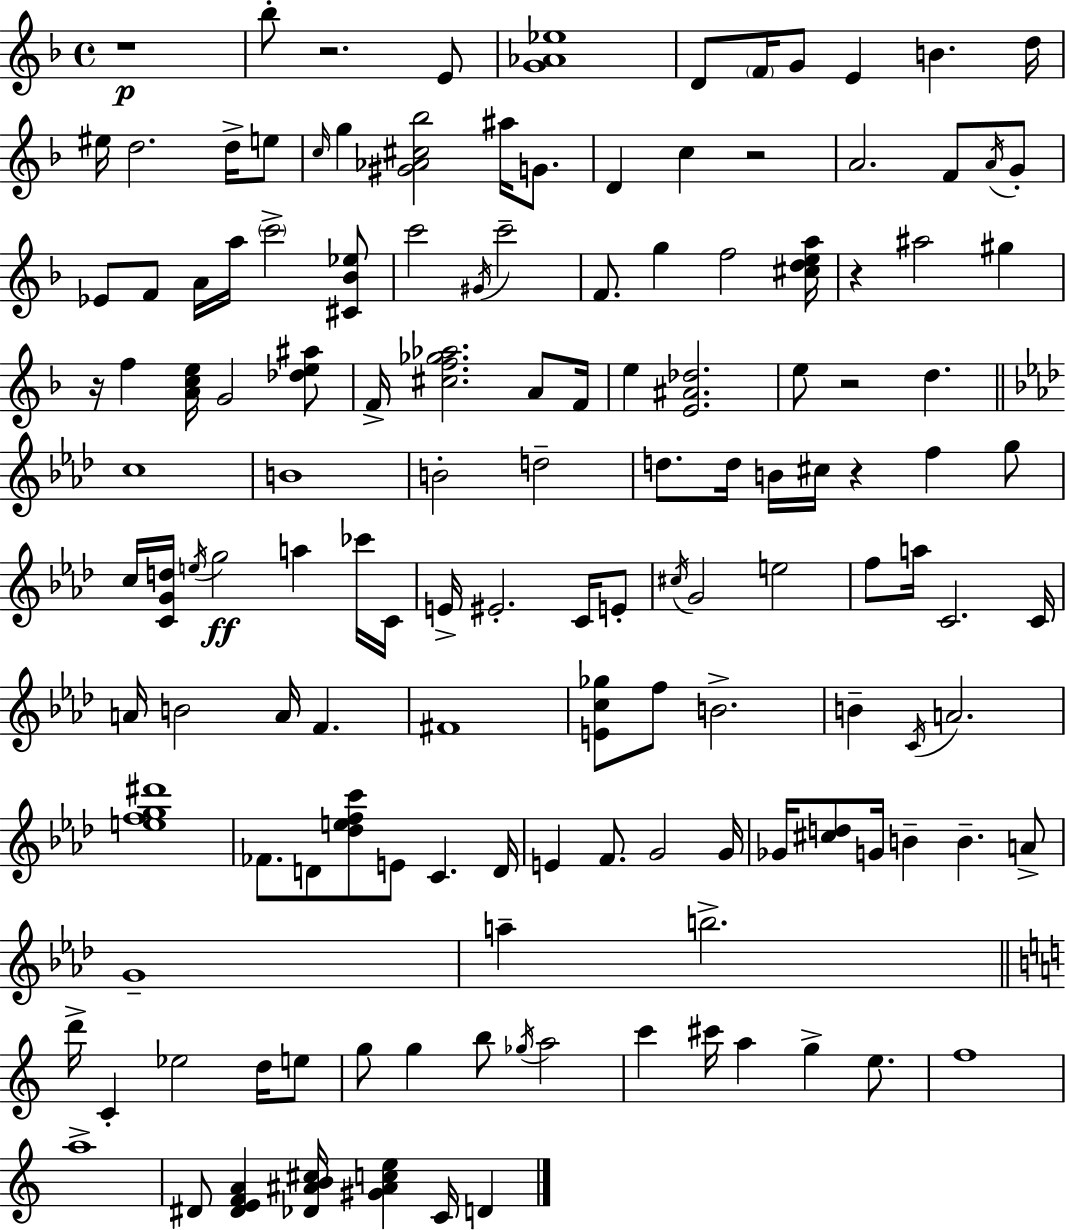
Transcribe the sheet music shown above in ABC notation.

X:1
T:
M:C
L:1/8
K:Dm
!p!z8 | .b z6 E | [G_A_e]8 | D F/2 G E2 =B3 d/2 |
^e/2 d6 !accent!d/2 =e | {c/2} g2 [^G_A^cb]4 ^a/2 =G3/2 | D2 c2 z4 | A6 F {/A/2} .G |
_E F A/2 a/2 !accent!c'4 [^CB_e] | c'4 {/^G/2} !tenuto!c'4 | F3/2 g2 f4 [^cdea]/2 | z2 ^a4 ^g2 |
z/2 f2 [Ace]/2 G4 [_de^a] | !accent!F/2 [^cf_g_a]6 =A F/2 | e2 [E^A_d]6 | e z4 d3 ||
K:Ab
c8 | =B8 | .=B4 !tenuto!=d4 | =d3/2 =d/2 =B/2 ^c/2 z2 f2 g |
c/2 [CG=d]/2 {/=e/2} !ff!g4 =a2 _c'/2 =C/2 | !accent!=E/2 .^E6 C/2 .=E | {/^c/2} G4 =e4 | f =a/2 C6 C/2 |
=A/2 =B4 =A/2 F3 | ^F8 | [=Ec_g] f !accent!=B6 | !tenuto!=B2 {/C/2} =A6 |
[=efg^d']8 | _F3/2 =D [_d=e=fc'] =E C3 =D/2 | =E2 F3/2 G4 G/2 | _G/2 [^c=d] =G/2 !tenuto!=B2 !tenuto!=B3 !accent!=A |
!tenuto!G8 | !tenuto!=a2 !accent!=b6 ||
K:C
!accent!d'/2 .C2 _e4 d/2 =e | g g2 b {/_g/2} a4 | c'2 ^c'/2 a2 !accent!g2 e3/2 | f8 |
!accent!a8 | ^D [^DEFA]2 [_D^AB^c]/2 [^G^A=ce]2 =C/2 =D2 |]